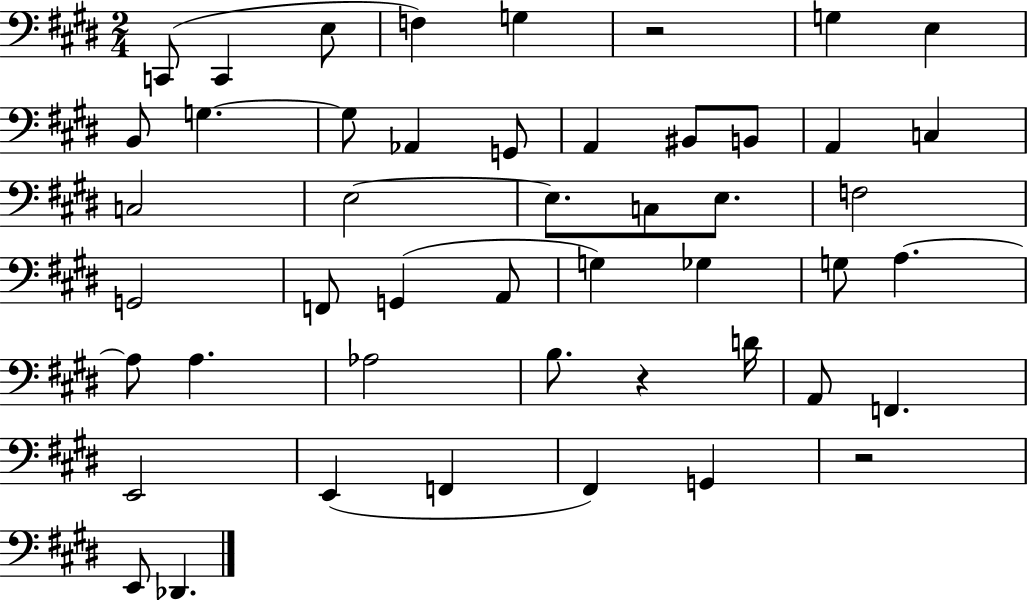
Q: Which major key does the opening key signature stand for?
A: E major